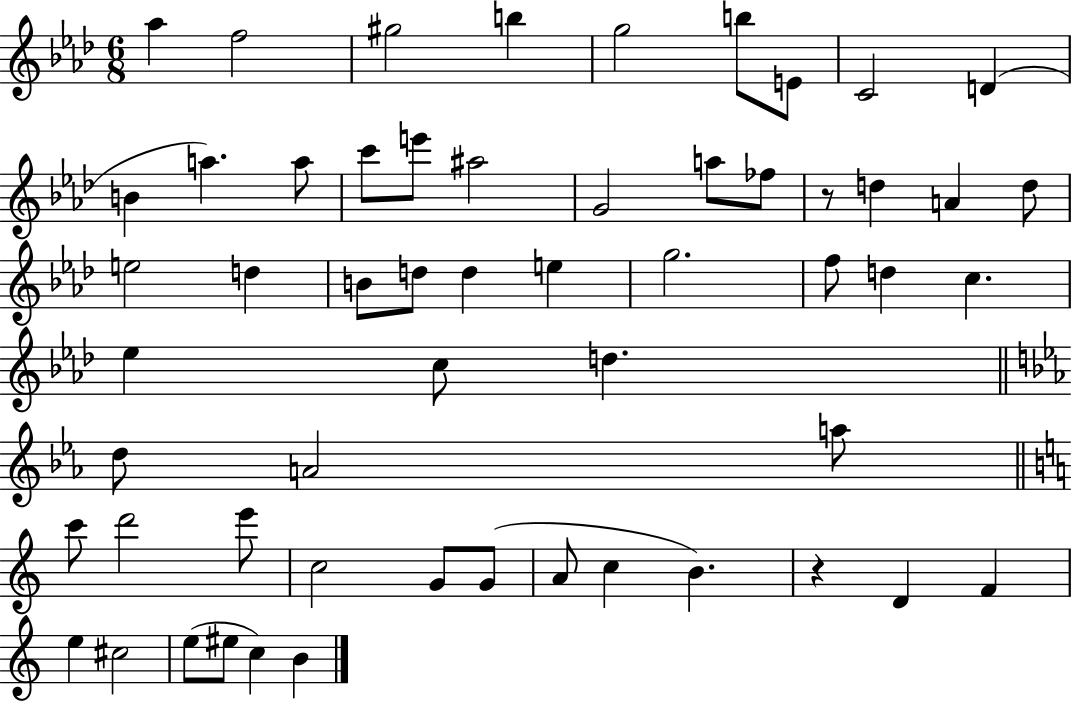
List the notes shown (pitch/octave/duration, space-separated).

Ab5/q F5/h G#5/h B5/q G5/h B5/e E4/e C4/h D4/q B4/q A5/q. A5/e C6/e E6/e A#5/h G4/h A5/e Fb5/e R/e D5/q A4/q D5/e E5/h D5/q B4/e D5/e D5/q E5/q G5/h. F5/e D5/q C5/q. Eb5/q C5/e D5/q. D5/e A4/h A5/e C6/e D6/h E6/e C5/h G4/e G4/e A4/e C5/q B4/q. R/q D4/q F4/q E5/q C#5/h E5/e E#5/e C5/q B4/q